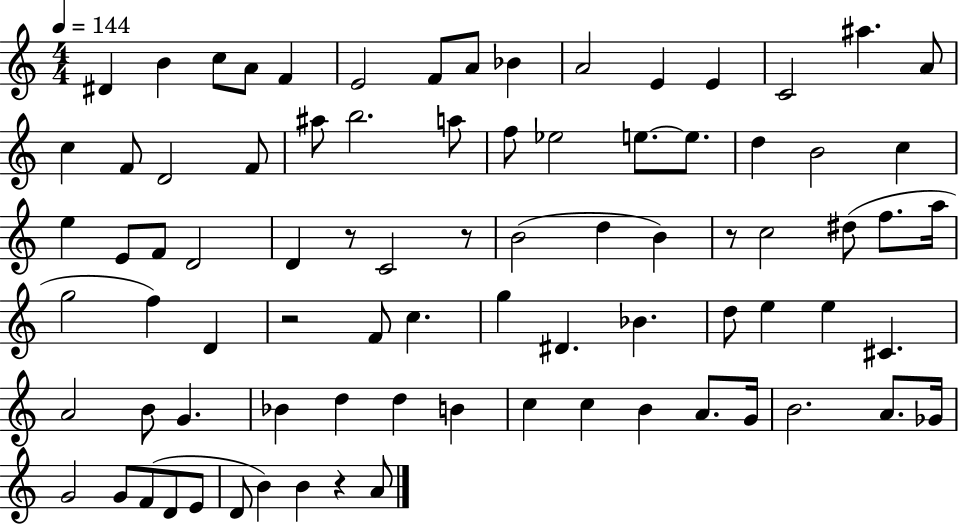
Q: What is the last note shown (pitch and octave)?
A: A4